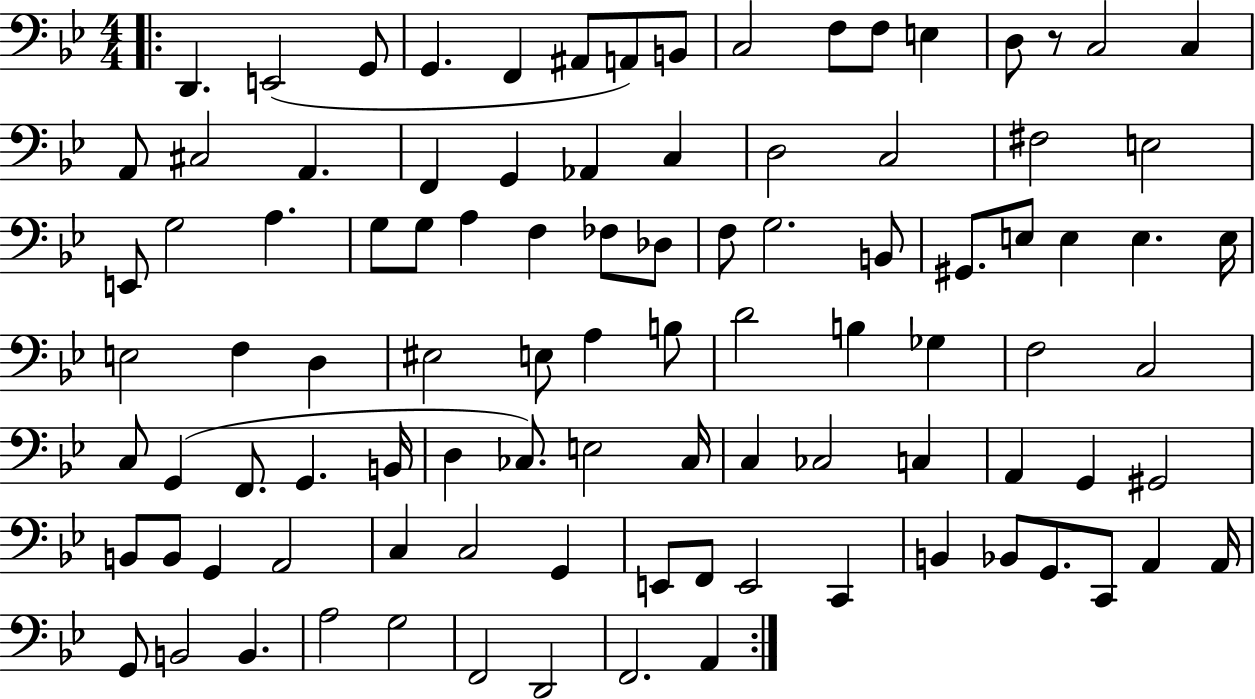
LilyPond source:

{
  \clef bass
  \numericTimeSignature
  \time 4/4
  \key bes \major
  \repeat volta 2 { \bar ".|:" d,4. e,2( g,8 | g,4. f,4 ais,8 a,8) b,8 | c2 f8 f8 e4 | d8 r8 c2 c4 | \break a,8 cis2 a,4. | f,4 g,4 aes,4 c4 | d2 c2 | fis2 e2 | \break e,8 g2 a4. | g8 g8 a4 f4 fes8 des8 | f8 g2. b,8 | gis,8. e8 e4 e4. e16 | \break e2 f4 d4 | eis2 e8 a4 b8 | d'2 b4 ges4 | f2 c2 | \break c8 g,4( f,8. g,4. b,16 | d4 ces8.) e2 ces16 | c4 ces2 c4 | a,4 g,4 gis,2 | \break b,8 b,8 g,4 a,2 | c4 c2 g,4 | e,8 f,8 e,2 c,4 | b,4 bes,8 g,8. c,8 a,4 a,16 | \break g,8 b,2 b,4. | a2 g2 | f,2 d,2 | f,2. a,4 | \break }
}